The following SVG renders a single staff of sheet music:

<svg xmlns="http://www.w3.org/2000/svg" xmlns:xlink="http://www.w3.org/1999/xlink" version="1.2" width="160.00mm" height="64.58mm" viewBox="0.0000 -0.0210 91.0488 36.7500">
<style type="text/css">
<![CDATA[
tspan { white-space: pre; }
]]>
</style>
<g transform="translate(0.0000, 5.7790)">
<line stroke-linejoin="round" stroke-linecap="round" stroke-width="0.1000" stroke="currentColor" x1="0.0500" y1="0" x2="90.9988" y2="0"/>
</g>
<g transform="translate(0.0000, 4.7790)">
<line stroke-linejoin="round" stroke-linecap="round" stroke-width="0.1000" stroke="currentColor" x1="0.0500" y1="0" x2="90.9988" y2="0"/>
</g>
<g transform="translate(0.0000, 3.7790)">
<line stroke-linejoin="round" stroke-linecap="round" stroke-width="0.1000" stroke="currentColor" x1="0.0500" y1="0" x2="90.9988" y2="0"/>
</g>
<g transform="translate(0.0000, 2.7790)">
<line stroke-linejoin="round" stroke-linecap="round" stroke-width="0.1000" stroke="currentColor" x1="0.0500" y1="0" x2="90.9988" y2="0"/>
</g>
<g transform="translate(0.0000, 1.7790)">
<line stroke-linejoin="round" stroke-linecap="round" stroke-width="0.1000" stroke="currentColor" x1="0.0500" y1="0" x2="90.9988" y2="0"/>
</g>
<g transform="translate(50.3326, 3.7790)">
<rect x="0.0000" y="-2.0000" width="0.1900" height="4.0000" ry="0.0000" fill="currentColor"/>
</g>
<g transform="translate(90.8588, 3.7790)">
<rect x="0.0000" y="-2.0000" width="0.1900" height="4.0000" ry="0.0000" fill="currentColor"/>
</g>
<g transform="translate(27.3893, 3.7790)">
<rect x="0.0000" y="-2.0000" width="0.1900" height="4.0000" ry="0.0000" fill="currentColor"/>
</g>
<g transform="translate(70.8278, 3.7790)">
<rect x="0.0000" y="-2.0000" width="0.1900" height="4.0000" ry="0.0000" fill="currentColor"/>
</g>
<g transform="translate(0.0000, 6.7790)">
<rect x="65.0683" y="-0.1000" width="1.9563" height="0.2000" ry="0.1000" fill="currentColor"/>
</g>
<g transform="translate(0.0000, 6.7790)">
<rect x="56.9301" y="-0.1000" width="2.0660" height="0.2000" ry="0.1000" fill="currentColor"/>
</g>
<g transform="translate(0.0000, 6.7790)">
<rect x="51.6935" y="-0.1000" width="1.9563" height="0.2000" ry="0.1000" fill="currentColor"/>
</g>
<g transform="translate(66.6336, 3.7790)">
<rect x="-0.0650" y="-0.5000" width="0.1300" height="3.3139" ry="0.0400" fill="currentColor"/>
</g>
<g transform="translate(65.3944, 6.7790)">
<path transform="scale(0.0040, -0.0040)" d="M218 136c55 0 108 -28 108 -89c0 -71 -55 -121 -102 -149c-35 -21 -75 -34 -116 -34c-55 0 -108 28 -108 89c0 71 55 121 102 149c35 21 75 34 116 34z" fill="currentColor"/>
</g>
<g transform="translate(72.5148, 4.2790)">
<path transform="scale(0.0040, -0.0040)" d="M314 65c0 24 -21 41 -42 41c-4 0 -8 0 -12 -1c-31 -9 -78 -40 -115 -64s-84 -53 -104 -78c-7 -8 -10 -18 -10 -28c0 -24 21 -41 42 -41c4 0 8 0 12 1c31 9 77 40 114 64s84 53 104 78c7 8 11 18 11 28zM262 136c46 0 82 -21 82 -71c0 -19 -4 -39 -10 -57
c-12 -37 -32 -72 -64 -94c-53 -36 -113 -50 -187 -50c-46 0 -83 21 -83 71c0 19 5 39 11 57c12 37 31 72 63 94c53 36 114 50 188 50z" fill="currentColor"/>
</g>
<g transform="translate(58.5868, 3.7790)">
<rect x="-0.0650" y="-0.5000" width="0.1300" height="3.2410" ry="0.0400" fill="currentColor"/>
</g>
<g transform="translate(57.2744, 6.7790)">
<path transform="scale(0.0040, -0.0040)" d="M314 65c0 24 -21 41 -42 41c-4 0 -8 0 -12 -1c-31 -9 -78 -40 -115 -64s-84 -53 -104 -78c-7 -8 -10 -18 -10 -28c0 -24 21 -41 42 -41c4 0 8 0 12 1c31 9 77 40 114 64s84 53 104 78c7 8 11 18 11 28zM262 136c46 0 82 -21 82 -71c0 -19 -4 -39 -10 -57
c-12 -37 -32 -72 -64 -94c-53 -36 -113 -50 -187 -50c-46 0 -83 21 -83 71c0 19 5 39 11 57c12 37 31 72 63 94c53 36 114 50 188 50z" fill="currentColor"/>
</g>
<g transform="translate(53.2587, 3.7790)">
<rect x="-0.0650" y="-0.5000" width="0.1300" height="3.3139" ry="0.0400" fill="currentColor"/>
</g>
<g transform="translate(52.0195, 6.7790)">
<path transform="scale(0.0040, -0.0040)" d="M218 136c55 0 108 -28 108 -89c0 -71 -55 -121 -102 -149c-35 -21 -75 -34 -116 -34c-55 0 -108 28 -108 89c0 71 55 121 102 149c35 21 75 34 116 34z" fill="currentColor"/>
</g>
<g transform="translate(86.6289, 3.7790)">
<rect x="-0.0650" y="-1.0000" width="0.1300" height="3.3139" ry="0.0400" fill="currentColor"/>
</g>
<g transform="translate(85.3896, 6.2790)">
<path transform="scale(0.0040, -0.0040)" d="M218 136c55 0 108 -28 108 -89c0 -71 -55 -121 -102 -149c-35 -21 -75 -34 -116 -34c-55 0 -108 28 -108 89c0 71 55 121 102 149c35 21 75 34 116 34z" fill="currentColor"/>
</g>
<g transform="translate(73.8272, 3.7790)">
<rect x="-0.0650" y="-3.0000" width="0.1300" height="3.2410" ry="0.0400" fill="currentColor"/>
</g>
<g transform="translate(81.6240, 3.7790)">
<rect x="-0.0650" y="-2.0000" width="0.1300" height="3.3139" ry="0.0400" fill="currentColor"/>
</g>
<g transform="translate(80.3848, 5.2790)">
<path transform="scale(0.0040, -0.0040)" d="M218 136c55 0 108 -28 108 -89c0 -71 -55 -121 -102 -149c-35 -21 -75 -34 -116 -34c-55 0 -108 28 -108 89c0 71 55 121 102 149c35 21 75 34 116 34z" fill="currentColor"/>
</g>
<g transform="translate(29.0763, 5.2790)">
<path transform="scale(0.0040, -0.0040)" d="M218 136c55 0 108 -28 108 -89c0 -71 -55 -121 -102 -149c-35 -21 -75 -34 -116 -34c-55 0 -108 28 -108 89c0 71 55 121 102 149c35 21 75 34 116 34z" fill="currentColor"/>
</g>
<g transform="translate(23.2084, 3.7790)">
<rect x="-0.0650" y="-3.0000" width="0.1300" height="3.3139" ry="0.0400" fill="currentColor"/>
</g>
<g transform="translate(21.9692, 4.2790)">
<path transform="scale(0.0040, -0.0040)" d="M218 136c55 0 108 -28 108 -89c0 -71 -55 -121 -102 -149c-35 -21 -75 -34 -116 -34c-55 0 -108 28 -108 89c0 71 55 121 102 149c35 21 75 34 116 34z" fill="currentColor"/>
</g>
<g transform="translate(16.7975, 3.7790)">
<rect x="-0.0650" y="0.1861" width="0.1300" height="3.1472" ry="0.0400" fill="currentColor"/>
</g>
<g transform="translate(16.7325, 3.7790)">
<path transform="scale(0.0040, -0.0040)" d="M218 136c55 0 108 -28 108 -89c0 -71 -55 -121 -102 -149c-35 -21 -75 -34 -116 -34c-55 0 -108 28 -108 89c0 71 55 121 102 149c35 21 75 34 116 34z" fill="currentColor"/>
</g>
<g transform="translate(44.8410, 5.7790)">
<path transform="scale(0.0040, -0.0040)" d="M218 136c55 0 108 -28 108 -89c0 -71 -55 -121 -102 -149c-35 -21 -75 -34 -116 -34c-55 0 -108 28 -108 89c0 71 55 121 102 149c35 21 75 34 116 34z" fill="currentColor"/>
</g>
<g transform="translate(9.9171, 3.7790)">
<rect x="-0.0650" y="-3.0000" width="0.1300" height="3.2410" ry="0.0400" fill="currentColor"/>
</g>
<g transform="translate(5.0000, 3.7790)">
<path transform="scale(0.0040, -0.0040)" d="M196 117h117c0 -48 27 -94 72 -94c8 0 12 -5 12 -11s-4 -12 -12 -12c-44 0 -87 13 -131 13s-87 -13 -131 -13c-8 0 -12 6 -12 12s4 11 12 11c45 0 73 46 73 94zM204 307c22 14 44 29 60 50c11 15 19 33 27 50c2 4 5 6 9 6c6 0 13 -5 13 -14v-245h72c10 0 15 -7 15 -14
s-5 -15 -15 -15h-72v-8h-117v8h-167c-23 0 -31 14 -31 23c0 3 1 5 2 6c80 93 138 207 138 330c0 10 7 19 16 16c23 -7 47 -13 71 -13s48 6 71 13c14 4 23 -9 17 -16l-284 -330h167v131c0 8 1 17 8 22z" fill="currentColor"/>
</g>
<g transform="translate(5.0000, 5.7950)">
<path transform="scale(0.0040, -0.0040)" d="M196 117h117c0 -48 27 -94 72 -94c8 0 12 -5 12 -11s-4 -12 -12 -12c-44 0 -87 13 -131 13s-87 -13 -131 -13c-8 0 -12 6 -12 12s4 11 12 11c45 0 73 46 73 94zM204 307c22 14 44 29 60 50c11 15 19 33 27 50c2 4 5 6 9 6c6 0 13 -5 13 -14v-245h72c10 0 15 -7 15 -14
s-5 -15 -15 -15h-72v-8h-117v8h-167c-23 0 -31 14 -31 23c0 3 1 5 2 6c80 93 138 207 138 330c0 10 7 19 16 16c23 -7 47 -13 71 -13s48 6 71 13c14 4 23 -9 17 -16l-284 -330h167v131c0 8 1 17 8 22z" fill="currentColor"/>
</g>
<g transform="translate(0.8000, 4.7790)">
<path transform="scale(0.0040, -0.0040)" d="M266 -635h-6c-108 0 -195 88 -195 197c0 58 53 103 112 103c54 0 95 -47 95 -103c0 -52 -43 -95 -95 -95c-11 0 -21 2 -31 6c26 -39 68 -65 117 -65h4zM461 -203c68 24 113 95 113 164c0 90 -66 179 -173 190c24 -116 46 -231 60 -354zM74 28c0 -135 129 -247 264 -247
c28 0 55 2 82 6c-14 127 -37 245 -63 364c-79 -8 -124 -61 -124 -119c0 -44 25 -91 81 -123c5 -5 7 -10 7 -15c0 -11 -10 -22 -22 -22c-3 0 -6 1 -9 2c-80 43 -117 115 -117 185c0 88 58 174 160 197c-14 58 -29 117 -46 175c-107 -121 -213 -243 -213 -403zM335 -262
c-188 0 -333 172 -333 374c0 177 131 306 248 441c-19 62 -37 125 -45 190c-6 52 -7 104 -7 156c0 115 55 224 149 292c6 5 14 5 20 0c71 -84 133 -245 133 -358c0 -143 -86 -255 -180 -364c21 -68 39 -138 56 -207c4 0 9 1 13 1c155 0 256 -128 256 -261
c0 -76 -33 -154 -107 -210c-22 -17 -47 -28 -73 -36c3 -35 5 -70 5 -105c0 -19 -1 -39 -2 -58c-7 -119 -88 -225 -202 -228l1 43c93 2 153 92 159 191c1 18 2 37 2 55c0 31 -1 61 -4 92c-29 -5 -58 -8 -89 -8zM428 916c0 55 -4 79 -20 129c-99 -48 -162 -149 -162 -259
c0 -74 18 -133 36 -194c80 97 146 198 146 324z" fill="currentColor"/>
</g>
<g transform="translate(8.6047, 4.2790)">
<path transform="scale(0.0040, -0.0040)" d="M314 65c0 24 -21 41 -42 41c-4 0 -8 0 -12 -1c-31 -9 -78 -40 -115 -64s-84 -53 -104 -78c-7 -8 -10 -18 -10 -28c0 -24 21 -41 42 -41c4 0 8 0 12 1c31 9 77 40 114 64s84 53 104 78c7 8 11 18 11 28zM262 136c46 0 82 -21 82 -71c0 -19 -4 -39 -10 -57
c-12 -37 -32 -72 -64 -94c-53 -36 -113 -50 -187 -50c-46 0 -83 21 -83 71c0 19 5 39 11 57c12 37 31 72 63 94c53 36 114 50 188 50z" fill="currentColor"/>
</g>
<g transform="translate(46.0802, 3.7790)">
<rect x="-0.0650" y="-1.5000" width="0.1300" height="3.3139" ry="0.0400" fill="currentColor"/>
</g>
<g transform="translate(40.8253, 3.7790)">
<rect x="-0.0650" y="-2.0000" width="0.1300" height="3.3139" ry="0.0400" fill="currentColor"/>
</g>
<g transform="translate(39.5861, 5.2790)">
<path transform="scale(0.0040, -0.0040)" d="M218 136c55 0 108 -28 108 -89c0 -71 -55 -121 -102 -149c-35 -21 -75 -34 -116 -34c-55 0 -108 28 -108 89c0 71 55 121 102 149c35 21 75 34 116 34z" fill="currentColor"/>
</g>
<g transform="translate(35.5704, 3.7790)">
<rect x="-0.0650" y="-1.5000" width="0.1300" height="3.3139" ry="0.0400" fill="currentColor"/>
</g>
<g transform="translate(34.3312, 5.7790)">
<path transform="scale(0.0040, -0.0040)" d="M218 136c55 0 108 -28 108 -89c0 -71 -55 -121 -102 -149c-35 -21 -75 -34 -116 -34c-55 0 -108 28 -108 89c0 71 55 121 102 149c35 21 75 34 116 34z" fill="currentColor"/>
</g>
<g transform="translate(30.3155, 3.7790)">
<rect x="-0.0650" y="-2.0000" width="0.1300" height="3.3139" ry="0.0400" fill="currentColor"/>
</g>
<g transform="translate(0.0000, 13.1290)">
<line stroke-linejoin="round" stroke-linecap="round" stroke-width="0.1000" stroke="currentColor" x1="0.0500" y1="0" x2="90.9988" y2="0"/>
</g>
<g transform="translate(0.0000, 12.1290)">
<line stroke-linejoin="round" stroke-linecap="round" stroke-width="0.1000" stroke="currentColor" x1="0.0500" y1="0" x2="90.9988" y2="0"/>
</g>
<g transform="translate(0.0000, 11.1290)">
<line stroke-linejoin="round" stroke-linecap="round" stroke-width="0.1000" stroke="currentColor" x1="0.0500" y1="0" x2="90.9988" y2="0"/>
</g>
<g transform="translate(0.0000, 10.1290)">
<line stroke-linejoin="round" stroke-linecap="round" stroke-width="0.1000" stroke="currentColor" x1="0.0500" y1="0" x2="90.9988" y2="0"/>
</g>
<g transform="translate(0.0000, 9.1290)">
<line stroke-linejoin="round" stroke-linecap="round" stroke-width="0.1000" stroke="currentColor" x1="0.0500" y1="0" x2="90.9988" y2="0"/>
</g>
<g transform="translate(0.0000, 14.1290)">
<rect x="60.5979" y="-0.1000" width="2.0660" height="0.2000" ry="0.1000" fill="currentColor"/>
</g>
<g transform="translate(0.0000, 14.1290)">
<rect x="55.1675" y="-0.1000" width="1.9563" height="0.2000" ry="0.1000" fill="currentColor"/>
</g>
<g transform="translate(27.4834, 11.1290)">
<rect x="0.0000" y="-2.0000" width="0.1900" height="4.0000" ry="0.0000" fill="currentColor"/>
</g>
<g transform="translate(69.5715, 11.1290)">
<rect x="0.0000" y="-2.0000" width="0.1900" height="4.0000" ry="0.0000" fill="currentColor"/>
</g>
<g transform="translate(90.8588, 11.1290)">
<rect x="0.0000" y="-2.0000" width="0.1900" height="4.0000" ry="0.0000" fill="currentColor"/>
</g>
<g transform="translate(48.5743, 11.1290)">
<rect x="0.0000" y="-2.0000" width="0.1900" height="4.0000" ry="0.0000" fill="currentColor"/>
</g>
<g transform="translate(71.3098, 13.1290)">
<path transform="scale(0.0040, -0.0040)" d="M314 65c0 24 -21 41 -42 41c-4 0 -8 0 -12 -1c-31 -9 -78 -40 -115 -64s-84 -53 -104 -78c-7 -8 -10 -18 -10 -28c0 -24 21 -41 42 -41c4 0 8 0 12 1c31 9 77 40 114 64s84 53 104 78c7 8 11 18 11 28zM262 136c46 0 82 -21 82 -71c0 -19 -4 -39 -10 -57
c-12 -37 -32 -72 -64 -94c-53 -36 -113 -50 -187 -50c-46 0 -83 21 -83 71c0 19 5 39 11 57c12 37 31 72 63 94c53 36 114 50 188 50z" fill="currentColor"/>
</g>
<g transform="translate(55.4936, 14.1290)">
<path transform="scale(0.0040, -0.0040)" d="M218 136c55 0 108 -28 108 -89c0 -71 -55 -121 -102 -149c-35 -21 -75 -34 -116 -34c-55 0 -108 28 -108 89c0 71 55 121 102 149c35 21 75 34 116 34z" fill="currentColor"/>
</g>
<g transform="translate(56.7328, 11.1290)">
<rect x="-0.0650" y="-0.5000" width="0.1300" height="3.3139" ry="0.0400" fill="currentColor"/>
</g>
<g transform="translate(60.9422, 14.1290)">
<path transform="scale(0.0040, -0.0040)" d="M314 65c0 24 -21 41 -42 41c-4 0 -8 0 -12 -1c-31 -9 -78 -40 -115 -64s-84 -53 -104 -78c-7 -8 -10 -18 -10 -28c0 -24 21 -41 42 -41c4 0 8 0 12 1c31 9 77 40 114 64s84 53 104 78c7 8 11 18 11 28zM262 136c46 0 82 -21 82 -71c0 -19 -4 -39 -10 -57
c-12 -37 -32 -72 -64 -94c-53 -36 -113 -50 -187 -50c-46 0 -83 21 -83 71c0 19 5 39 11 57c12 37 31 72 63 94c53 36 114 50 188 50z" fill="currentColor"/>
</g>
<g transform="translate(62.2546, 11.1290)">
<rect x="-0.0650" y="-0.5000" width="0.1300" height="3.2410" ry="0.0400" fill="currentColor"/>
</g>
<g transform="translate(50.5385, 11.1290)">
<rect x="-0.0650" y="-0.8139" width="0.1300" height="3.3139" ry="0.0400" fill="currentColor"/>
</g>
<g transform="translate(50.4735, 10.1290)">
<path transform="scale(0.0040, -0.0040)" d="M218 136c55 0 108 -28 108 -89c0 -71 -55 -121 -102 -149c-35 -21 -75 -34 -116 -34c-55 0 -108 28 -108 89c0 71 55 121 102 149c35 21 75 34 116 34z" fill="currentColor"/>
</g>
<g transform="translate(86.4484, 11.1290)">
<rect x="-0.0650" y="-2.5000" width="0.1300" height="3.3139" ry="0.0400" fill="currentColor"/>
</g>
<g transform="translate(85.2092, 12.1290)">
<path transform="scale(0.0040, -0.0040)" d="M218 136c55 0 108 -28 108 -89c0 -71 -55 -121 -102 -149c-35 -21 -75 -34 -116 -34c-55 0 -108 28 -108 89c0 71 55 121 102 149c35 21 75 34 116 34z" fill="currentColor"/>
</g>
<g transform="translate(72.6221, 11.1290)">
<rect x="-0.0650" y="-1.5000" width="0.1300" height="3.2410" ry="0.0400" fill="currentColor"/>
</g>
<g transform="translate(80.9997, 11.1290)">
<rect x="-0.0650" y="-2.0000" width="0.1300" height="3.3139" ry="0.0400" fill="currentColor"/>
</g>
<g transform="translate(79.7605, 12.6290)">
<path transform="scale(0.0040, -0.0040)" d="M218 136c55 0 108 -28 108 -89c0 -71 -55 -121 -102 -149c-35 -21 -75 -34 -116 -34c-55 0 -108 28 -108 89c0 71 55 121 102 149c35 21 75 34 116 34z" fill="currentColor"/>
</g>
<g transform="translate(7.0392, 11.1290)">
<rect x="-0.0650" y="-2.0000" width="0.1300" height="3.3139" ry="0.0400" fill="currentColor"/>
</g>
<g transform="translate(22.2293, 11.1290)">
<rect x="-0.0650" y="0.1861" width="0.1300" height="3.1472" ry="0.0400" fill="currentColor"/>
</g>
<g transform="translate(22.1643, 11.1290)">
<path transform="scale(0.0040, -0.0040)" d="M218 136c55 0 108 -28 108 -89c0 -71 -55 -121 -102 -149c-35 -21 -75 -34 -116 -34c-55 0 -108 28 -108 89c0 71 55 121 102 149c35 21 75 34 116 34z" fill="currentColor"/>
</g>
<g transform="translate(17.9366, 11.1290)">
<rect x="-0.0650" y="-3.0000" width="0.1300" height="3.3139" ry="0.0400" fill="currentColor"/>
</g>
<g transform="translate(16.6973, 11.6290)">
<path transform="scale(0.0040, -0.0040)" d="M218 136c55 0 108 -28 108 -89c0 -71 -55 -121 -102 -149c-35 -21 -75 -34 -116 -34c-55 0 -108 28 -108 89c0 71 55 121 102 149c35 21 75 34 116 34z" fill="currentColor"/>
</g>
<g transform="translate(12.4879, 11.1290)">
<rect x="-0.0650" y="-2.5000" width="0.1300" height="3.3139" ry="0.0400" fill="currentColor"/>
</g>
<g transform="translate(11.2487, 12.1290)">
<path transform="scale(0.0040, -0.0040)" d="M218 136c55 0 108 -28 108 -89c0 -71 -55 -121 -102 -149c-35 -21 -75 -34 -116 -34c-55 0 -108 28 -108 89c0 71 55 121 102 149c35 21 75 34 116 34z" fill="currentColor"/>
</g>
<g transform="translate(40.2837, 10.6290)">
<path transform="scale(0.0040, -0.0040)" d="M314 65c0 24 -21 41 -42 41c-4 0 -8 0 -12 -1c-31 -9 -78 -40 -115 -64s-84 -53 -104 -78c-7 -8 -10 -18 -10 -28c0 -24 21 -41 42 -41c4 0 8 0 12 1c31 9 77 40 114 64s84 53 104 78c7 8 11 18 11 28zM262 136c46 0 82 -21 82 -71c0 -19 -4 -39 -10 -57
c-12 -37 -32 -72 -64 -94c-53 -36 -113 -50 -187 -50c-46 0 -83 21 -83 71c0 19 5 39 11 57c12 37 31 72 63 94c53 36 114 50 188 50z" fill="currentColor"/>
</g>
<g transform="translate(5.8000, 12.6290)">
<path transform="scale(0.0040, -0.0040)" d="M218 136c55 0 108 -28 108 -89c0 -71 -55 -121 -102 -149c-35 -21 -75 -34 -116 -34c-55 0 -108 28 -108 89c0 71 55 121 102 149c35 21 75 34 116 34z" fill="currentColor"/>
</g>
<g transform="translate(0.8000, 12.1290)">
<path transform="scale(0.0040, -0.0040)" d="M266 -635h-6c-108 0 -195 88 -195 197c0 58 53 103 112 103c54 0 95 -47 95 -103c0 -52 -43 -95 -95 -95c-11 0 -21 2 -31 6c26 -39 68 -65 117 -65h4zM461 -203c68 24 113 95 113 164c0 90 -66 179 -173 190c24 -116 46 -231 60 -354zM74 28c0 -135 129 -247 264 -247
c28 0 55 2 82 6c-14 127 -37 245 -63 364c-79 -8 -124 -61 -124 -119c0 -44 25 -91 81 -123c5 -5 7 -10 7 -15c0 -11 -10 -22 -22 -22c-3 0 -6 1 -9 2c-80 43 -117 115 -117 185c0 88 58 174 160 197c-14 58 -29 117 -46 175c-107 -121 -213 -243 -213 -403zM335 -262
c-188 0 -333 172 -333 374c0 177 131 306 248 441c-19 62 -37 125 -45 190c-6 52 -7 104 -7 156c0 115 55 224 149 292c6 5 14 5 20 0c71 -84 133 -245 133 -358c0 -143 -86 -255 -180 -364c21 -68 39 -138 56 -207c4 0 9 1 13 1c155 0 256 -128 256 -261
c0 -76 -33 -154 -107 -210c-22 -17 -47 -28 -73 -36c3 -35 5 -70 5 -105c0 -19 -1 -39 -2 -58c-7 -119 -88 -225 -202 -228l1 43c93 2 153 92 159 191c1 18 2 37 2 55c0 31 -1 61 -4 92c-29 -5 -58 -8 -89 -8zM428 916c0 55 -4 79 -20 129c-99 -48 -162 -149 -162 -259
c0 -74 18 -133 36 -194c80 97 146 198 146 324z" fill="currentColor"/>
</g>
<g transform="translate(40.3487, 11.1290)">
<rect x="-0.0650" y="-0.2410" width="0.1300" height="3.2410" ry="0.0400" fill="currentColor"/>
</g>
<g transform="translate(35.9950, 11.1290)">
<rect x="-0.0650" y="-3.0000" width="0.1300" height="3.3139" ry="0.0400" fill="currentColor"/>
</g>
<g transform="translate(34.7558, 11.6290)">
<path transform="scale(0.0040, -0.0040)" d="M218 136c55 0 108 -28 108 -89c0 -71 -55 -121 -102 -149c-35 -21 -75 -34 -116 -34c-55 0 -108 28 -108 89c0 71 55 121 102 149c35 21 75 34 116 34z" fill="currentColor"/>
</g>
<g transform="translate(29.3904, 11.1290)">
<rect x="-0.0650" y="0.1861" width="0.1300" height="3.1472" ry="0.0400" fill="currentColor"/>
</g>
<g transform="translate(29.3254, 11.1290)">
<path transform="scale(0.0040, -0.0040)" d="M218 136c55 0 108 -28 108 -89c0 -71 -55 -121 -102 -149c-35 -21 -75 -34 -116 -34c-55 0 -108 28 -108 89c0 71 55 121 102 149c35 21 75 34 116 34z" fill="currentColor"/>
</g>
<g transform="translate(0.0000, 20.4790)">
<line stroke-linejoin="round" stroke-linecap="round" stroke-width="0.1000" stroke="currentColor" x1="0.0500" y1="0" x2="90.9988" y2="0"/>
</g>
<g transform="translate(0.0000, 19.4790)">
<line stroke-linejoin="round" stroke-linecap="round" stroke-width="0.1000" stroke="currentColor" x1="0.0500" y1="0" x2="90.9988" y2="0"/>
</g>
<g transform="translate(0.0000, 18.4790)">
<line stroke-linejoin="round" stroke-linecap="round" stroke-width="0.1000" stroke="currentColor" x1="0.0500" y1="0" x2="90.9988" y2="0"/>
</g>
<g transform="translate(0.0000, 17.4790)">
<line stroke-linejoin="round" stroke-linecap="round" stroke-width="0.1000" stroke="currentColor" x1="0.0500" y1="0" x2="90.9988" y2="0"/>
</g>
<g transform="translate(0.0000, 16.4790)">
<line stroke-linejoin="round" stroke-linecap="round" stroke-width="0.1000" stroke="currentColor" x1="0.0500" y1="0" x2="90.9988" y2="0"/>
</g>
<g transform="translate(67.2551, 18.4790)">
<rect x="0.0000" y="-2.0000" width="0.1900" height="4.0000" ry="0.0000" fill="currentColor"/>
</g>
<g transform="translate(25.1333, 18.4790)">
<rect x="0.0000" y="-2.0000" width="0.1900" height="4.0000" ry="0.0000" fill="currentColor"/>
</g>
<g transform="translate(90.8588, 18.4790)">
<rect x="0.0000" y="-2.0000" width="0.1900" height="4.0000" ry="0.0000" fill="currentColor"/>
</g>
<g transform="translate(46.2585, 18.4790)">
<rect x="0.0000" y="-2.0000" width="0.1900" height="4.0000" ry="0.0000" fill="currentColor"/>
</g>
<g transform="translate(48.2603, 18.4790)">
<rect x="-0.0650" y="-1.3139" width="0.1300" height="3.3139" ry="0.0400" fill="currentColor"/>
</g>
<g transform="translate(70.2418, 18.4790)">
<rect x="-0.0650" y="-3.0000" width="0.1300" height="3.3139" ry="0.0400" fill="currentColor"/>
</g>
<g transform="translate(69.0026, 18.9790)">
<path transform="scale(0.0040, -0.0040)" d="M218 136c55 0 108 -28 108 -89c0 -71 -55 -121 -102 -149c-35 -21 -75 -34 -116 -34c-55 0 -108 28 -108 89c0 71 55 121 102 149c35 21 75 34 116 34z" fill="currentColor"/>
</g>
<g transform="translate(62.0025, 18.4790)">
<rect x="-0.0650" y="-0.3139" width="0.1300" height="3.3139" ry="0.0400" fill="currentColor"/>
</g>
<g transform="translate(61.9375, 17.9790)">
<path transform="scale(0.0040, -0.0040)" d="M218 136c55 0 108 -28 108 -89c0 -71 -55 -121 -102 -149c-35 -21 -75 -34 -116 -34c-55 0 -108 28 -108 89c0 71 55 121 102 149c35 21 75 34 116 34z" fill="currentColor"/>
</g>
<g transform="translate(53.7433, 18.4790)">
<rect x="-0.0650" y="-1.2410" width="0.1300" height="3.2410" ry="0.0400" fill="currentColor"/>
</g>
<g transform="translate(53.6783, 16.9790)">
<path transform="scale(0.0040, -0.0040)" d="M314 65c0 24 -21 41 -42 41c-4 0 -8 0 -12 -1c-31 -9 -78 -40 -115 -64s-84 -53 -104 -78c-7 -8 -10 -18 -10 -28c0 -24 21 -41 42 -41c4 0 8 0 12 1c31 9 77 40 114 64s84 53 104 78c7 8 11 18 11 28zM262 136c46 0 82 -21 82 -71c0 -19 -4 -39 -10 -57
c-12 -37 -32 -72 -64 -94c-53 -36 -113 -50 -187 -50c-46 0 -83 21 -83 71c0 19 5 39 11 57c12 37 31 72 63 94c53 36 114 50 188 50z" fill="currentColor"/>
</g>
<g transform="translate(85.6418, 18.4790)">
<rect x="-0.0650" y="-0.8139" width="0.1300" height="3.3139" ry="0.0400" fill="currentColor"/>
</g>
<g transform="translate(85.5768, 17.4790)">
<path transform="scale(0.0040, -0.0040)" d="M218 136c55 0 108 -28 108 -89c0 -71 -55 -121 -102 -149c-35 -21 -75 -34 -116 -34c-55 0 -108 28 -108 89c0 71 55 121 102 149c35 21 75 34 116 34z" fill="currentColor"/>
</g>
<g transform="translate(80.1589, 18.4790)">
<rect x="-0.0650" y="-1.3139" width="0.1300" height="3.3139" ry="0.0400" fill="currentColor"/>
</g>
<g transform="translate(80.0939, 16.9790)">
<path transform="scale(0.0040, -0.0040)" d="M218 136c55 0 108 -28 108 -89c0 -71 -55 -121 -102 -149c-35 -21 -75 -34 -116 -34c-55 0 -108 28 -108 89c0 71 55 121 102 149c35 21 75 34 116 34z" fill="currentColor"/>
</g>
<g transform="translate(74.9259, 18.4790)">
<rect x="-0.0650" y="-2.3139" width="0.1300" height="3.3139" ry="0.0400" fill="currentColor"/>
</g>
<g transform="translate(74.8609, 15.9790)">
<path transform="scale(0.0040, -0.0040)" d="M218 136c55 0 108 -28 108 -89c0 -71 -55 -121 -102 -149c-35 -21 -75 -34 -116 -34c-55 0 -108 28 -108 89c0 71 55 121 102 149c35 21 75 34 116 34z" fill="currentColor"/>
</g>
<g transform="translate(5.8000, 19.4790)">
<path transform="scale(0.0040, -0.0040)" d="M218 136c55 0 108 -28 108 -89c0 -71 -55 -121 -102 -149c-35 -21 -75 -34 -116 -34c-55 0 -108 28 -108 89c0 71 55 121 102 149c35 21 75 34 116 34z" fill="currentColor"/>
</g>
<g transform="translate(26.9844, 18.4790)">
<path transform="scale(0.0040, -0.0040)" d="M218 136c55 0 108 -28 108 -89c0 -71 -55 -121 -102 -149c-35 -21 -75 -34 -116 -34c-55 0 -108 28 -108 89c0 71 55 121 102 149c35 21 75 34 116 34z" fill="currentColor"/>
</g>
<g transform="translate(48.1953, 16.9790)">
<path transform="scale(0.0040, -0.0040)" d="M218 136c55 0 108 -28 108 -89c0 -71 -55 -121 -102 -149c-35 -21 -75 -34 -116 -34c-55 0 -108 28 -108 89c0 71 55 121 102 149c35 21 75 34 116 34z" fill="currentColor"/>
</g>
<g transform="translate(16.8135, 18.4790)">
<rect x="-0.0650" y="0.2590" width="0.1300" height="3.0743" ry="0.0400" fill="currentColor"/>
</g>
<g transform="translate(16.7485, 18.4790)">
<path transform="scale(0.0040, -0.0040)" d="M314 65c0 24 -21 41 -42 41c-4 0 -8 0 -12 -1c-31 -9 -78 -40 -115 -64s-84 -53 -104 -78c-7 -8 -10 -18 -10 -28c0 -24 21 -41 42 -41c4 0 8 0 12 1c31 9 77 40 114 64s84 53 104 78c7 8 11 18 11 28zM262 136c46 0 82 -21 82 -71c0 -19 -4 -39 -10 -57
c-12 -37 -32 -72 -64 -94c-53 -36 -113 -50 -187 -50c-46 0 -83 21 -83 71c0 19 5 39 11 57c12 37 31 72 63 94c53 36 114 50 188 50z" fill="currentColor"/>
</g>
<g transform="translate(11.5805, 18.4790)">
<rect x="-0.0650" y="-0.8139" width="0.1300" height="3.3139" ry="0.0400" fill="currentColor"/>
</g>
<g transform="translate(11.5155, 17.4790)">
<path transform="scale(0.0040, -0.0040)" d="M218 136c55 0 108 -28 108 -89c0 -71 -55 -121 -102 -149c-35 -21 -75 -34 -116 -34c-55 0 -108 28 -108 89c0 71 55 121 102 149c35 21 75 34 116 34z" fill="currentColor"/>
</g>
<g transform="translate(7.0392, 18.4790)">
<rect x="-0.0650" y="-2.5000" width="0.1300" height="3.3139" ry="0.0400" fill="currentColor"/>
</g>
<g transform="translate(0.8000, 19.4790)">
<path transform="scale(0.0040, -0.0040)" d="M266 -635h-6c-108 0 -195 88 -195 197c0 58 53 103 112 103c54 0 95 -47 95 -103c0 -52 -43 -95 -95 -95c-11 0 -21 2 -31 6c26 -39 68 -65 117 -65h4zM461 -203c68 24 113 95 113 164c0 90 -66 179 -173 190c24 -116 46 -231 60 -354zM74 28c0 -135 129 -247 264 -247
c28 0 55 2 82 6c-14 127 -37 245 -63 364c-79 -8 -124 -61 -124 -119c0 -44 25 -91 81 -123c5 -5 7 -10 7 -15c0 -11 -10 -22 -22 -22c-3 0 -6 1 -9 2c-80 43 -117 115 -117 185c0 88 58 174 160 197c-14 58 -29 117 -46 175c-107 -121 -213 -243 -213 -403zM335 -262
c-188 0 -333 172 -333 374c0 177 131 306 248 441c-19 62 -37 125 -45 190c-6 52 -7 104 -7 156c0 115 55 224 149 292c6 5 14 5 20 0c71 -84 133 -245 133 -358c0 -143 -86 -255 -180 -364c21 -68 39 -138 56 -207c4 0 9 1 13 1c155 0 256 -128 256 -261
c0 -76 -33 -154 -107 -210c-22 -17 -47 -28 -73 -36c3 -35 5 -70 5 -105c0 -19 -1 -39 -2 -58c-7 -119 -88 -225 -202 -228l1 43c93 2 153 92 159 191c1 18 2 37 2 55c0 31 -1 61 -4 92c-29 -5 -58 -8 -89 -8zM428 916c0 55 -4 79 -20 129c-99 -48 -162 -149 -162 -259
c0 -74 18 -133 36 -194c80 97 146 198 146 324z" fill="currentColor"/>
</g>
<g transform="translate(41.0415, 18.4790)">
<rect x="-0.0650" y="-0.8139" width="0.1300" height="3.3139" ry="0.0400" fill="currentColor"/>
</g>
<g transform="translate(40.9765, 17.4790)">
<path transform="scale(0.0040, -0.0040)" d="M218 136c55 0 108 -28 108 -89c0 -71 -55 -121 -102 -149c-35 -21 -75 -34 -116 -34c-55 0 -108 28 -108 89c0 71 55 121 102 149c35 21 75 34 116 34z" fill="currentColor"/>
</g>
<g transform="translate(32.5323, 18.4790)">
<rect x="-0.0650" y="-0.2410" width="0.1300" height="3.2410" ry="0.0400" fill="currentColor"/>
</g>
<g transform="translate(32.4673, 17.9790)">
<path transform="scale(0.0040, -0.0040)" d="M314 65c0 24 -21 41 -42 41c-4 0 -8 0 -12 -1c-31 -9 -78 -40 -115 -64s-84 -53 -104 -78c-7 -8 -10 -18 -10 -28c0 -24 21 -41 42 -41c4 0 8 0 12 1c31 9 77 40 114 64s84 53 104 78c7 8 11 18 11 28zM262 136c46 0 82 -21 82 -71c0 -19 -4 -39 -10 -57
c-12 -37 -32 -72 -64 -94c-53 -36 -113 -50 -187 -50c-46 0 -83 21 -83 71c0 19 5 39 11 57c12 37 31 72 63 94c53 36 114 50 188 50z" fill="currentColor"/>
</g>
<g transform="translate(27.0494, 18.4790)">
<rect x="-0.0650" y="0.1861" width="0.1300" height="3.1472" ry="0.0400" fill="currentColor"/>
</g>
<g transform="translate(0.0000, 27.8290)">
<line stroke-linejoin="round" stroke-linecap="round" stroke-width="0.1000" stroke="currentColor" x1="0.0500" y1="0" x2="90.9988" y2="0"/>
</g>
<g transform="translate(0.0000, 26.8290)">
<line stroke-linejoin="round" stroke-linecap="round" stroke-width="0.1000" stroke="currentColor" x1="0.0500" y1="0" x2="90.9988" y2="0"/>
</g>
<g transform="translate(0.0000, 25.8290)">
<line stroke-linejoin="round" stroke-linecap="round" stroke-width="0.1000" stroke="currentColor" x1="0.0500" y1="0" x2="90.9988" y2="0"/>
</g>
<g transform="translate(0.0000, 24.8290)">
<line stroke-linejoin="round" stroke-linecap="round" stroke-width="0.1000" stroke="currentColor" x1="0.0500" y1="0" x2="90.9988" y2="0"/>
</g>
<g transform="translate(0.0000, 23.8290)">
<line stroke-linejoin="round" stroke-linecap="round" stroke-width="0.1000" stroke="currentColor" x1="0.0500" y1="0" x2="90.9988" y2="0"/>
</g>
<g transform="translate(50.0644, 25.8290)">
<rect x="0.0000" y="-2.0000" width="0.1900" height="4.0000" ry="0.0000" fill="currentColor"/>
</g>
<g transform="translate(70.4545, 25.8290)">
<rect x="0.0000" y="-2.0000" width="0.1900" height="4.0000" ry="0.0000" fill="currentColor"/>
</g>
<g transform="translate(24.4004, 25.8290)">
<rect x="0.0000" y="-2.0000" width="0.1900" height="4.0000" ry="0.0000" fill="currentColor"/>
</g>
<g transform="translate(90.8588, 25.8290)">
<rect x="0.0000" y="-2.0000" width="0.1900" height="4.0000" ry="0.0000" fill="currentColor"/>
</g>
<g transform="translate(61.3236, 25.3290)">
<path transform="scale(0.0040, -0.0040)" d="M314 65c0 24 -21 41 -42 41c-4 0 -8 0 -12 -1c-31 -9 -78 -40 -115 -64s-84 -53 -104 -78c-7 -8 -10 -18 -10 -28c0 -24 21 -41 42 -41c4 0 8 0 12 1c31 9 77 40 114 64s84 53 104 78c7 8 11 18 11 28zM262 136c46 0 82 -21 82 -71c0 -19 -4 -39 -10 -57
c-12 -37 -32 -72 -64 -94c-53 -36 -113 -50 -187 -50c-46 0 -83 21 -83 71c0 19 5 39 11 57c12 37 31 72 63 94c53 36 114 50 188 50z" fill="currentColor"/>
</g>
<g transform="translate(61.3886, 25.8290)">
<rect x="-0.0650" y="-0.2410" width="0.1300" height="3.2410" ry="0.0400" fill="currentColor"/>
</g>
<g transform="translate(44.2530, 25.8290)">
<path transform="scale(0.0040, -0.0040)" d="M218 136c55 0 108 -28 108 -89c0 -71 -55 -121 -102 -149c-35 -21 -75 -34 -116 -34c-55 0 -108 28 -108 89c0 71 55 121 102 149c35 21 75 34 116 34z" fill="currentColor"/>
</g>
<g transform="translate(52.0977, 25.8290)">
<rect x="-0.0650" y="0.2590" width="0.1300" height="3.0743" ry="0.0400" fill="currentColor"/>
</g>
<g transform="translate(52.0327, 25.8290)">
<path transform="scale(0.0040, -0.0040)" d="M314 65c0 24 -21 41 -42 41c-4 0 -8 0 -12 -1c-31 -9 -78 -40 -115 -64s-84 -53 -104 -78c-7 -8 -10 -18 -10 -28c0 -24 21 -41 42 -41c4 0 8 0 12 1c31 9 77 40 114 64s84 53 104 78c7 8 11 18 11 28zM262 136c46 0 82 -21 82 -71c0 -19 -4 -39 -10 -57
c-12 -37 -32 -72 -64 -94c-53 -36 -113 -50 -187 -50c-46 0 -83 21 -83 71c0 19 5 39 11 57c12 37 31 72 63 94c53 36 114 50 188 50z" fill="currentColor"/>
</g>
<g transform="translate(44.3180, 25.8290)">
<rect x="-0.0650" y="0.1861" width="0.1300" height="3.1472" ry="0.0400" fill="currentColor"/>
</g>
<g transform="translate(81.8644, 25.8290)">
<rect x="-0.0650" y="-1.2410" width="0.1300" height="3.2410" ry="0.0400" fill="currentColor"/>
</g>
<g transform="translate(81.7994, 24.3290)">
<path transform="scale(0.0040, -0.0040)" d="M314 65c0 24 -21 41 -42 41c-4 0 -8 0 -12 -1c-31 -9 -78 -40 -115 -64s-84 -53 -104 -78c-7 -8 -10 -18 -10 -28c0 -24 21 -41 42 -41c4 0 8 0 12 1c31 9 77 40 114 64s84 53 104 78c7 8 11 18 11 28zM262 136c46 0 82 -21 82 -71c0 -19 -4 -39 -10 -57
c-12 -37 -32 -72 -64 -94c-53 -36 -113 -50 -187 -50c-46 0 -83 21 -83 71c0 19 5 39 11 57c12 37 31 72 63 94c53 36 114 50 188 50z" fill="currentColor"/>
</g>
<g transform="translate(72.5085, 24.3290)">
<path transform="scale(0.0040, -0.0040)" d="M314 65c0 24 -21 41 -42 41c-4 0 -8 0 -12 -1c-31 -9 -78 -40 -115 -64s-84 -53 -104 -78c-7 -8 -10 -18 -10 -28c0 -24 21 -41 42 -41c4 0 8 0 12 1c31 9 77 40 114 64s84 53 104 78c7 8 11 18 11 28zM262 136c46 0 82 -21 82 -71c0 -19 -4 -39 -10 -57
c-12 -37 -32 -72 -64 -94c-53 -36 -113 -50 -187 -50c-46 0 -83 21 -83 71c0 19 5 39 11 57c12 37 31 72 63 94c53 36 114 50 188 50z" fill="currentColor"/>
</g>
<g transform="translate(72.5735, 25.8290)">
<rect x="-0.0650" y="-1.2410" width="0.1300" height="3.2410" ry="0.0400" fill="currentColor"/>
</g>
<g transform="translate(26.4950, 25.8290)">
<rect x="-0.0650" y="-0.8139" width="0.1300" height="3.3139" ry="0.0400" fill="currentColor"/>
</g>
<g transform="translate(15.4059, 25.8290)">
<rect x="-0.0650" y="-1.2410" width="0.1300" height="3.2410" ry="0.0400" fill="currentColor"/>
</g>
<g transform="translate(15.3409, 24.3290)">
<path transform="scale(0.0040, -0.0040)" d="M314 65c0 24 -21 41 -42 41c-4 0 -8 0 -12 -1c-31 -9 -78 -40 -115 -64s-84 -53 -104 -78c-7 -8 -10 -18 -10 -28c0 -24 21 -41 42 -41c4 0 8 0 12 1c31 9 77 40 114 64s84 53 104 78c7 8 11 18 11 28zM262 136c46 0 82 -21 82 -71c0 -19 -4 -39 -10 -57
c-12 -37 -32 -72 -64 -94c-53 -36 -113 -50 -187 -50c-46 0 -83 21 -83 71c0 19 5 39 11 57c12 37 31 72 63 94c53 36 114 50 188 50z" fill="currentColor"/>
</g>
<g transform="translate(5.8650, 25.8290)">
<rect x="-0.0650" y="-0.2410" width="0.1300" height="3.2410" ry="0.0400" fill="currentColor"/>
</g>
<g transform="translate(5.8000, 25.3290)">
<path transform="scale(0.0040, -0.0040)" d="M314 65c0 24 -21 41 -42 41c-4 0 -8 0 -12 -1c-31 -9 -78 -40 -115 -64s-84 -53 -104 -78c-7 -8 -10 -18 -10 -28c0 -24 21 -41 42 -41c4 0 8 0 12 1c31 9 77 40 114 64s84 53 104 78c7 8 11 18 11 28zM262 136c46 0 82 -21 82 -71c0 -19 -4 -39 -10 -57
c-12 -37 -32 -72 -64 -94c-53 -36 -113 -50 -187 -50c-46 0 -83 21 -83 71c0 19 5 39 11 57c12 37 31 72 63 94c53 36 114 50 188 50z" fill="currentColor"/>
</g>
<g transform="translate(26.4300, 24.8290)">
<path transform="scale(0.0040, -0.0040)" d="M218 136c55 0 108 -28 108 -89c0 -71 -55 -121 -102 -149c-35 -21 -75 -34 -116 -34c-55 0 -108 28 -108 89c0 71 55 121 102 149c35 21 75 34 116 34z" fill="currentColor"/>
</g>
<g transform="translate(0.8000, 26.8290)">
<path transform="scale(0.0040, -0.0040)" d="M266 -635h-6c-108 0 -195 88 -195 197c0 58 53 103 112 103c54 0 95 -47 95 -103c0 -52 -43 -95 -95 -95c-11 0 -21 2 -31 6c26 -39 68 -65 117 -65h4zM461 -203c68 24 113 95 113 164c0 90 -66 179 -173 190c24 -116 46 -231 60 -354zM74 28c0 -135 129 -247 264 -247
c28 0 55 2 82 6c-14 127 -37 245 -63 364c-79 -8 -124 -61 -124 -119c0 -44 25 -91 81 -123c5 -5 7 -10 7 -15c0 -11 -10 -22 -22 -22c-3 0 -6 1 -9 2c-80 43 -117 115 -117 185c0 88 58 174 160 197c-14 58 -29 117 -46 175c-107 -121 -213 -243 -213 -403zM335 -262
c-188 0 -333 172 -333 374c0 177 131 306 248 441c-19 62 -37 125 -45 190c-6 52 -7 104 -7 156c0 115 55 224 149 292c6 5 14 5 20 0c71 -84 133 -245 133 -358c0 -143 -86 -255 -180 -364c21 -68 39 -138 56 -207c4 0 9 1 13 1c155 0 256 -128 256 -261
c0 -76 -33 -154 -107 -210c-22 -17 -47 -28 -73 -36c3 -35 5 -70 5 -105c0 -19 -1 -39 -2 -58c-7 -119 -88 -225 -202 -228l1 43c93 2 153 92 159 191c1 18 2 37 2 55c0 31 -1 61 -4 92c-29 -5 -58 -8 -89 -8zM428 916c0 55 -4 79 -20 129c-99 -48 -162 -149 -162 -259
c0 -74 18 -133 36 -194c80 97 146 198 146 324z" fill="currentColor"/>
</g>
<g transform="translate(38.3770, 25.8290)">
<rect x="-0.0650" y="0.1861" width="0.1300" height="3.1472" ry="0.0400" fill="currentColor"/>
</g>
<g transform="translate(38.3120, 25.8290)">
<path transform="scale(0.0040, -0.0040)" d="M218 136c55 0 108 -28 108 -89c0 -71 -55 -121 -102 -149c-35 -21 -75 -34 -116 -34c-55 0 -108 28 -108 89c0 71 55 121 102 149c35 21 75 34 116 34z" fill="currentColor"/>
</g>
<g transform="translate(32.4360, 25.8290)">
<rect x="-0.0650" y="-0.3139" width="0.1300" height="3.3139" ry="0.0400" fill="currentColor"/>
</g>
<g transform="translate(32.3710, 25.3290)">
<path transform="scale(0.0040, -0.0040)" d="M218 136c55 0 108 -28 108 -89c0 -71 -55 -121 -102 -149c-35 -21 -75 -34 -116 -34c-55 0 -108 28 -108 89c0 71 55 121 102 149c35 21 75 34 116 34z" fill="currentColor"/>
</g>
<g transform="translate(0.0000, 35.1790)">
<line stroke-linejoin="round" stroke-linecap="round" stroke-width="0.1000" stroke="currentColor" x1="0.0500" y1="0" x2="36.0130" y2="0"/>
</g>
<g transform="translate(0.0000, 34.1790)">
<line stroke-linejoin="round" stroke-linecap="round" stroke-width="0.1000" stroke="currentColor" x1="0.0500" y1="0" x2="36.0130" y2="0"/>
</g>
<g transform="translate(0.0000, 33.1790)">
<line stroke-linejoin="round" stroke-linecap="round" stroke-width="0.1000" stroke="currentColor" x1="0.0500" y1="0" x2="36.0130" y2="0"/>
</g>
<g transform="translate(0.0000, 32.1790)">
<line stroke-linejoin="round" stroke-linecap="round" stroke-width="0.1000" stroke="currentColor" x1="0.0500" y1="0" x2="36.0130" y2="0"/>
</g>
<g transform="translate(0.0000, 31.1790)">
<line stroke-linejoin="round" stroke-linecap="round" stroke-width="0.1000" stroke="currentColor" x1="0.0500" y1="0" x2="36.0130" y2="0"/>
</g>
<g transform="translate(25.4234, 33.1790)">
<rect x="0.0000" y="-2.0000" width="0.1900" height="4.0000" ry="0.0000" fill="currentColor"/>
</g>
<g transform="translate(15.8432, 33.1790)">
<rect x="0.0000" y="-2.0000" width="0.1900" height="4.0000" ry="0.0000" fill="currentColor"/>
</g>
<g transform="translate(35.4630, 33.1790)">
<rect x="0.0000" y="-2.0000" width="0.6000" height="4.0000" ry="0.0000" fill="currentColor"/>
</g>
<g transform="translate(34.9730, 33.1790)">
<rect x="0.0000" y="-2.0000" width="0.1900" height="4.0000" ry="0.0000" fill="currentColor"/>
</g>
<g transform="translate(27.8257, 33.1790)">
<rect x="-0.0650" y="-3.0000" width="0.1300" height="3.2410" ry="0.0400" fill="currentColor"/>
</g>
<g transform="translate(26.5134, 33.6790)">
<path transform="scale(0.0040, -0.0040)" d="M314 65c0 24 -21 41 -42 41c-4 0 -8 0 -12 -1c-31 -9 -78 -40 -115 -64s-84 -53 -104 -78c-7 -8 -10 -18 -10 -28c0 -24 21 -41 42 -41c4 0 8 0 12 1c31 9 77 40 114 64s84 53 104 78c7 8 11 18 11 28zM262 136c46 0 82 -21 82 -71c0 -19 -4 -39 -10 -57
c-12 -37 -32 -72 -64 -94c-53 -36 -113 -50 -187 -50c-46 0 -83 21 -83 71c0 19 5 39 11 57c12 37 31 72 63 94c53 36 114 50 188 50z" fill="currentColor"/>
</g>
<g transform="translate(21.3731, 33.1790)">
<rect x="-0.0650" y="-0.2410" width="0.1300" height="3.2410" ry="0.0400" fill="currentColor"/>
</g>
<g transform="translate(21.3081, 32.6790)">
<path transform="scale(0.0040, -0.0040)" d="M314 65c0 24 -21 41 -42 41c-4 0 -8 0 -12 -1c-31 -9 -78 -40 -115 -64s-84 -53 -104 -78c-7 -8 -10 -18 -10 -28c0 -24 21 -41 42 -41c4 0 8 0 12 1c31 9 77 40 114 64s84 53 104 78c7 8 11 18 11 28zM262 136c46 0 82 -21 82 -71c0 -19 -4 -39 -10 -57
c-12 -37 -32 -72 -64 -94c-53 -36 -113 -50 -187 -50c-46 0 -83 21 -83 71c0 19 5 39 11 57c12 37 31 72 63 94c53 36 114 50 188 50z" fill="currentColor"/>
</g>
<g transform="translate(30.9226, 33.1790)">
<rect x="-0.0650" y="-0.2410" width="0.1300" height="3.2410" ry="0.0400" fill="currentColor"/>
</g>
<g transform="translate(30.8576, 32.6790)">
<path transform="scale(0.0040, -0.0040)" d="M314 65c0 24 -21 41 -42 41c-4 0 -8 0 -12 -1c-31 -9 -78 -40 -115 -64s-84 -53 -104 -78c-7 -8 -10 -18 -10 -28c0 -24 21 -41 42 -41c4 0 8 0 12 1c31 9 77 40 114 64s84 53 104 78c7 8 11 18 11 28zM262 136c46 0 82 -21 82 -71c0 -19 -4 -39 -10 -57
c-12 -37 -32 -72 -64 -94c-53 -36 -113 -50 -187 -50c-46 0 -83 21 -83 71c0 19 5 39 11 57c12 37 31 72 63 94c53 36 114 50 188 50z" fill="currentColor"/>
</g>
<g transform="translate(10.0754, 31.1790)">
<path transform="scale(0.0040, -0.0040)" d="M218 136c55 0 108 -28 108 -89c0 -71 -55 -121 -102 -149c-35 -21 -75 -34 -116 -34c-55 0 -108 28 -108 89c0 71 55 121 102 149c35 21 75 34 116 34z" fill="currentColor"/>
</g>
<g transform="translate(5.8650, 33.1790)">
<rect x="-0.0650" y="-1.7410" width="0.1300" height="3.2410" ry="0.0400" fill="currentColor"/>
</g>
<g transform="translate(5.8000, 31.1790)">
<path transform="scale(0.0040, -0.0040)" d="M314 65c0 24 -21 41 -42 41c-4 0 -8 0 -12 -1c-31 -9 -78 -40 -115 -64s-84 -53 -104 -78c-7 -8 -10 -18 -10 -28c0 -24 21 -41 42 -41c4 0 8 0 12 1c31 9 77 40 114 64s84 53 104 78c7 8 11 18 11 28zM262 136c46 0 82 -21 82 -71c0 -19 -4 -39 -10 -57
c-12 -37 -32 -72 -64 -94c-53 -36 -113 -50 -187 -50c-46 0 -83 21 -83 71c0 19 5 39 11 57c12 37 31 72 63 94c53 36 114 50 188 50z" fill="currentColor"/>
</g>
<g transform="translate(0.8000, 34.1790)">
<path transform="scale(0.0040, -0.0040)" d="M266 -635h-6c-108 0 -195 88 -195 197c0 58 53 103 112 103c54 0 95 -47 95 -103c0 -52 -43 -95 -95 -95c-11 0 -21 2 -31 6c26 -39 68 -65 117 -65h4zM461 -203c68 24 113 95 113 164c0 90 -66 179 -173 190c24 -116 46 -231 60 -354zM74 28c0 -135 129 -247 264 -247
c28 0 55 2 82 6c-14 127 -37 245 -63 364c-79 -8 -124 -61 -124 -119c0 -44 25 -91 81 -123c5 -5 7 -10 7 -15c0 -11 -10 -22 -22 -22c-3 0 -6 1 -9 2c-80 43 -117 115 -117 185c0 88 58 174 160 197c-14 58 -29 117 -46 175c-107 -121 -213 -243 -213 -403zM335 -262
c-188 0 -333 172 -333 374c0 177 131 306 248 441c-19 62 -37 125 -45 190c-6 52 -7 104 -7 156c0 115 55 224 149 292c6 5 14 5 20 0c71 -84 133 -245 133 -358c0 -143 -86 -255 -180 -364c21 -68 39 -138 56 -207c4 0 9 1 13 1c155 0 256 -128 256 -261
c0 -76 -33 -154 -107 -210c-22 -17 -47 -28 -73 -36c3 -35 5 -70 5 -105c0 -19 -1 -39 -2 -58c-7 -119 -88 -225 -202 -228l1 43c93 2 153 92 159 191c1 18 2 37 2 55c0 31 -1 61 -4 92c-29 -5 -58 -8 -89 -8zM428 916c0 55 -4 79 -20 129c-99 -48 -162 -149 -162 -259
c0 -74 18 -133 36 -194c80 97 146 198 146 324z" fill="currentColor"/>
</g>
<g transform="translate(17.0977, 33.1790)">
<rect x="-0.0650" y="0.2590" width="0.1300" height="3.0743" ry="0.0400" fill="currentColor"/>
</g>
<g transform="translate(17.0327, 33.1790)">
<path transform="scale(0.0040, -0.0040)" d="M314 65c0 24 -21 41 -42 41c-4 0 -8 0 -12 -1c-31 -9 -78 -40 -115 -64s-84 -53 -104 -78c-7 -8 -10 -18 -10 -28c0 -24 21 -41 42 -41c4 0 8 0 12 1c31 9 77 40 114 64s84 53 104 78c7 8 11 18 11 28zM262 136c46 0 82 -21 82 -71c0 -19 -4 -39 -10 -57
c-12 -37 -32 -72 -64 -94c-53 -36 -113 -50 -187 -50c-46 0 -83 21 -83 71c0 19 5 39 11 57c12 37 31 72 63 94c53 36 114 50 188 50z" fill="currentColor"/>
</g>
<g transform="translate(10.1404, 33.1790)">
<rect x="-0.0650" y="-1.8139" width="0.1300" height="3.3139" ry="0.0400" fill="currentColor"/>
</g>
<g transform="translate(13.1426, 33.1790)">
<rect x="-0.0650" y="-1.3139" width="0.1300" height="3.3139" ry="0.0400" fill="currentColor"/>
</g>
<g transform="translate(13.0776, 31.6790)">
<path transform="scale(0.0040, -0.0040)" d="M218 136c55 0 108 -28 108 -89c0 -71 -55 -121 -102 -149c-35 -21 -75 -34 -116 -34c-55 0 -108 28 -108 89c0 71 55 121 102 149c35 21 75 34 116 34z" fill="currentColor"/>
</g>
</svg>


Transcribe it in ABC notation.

X:1
T:
M:4/4
L:1/8
K:C
A4 B2 A2 | F2 E2 F2 E2 | C2 C4 C2 | A4 F2 D2 |
F2 G2 A2 B2 | B2 A2 c4 | d2 C2 C4 | E4 F2 G2 |
G2 d2 B4 | B2 c4 d2 | e2 e4 c2 | A2 g2 e2 d2 |
c4 e4 | d2 c2 B2 B2 | B4 c4 | e4 e4 |
f4 f2 e2 | B4 c4 | A4 c4 |]